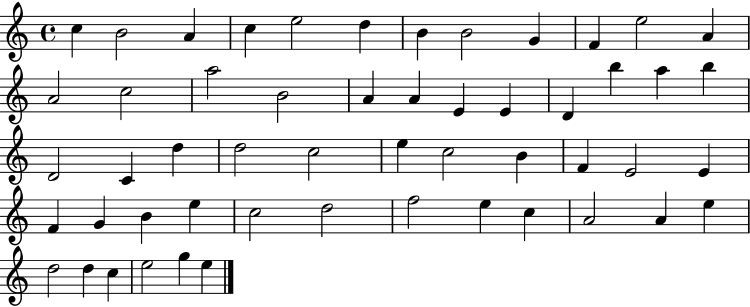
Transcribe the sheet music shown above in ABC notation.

X:1
T:
M:C
L:1/8
K:C
c2 B4 A2 | c2 e4 d2 | B2 B4 G2 | F2 e4 A2 |
A4 c4 | a4 B4 | A2 A2 E2 E2 | D2 b2 a2 b2 |
D4 C2 d2 | d4 c4 | e2 c4 B2 | F2 E4 E2 |
F2 G2 B2 e2 | c4 d4 | f4 e2 c2 | A4 A2 e2 |
d4 d2 c2 | e4 g2 e2 |]